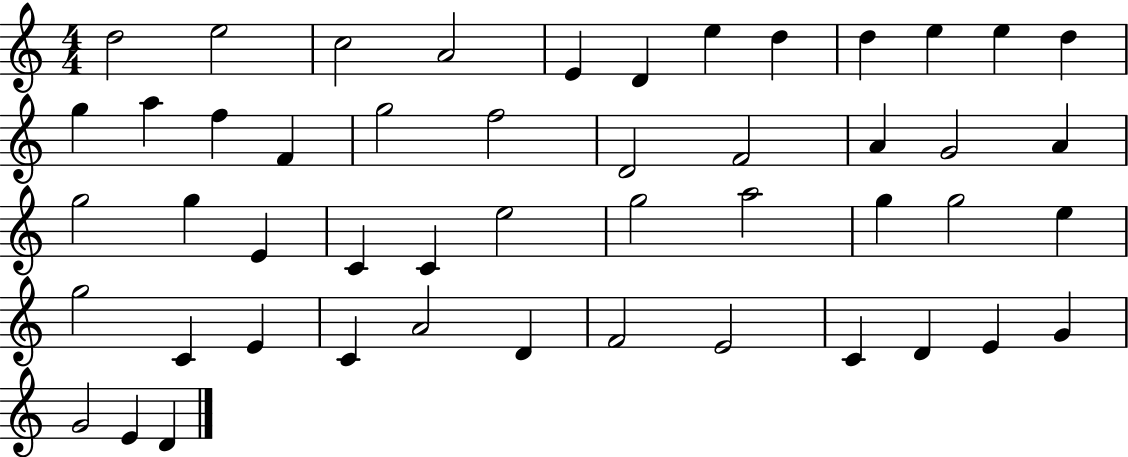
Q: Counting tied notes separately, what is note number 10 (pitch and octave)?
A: E5